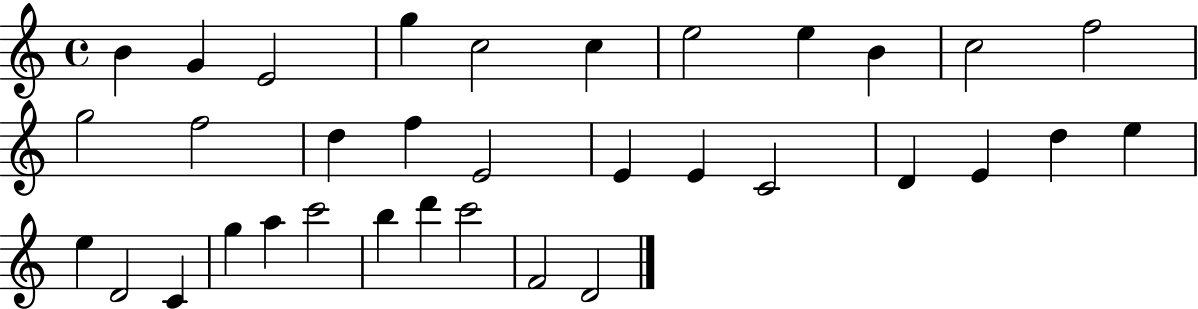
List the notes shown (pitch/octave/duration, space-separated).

B4/q G4/q E4/h G5/q C5/h C5/q E5/h E5/q B4/q C5/h F5/h G5/h F5/h D5/q F5/q E4/h E4/q E4/q C4/h D4/q E4/q D5/q E5/q E5/q D4/h C4/q G5/q A5/q C6/h B5/q D6/q C6/h F4/h D4/h